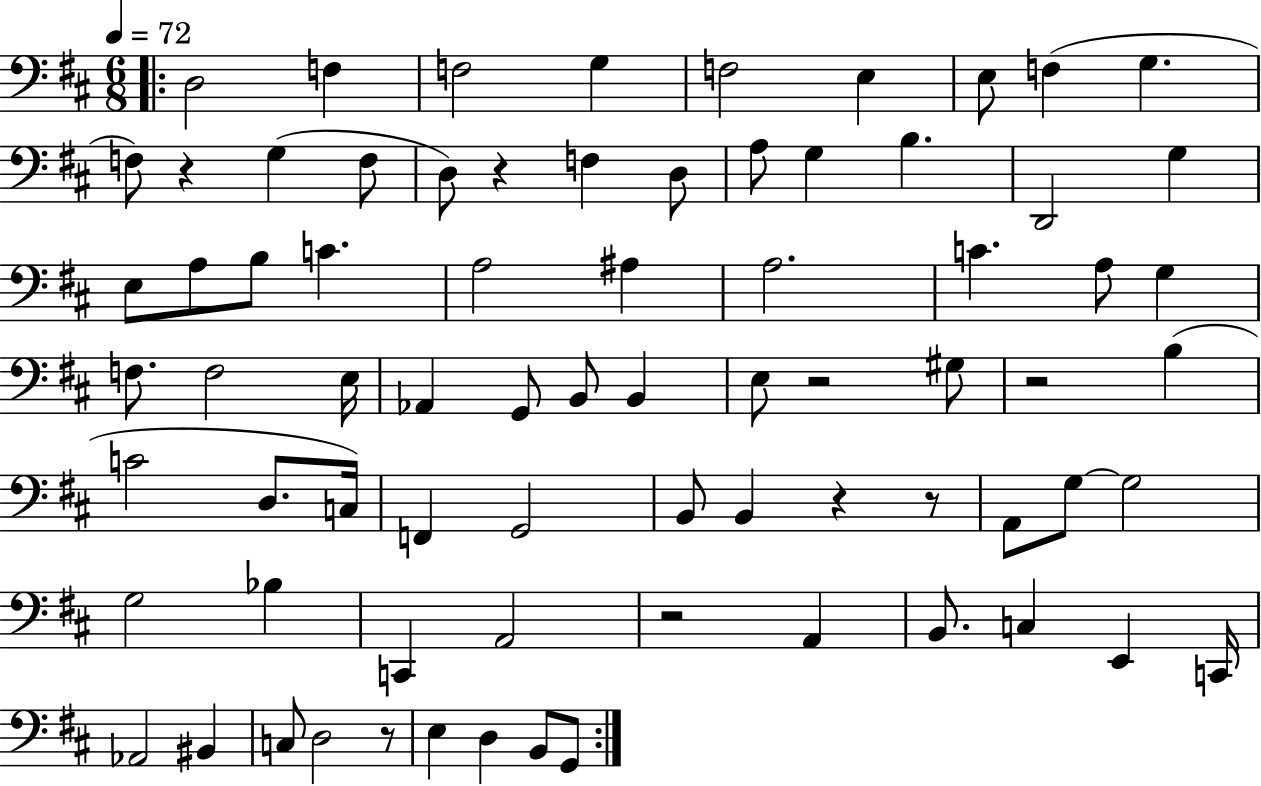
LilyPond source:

{
  \clef bass
  \numericTimeSignature
  \time 6/8
  \key d \major
  \tempo 4 = 72
  \repeat volta 2 { \bar ".|:" d2 f4 | f2 g4 | f2 e4 | e8 f4( g4. | \break f8) r4 g4( f8 | d8) r4 f4 d8 | a8 g4 b4. | d,2 g4 | \break e8 a8 b8 c'4. | a2 ais4 | a2. | c'4. a8 g4 | \break f8. f2 e16 | aes,4 g,8 b,8 b,4 | e8 r2 gis8 | r2 b4( | \break c'2 d8. c16) | f,4 g,2 | b,8 b,4 r4 r8 | a,8 g8~ g2 | \break g2 bes4 | c,4 a,2 | r2 a,4 | b,8. c4 e,4 c,16 | \break aes,2 bis,4 | c8 d2 r8 | e4 d4 b,8 g,8 | }
}